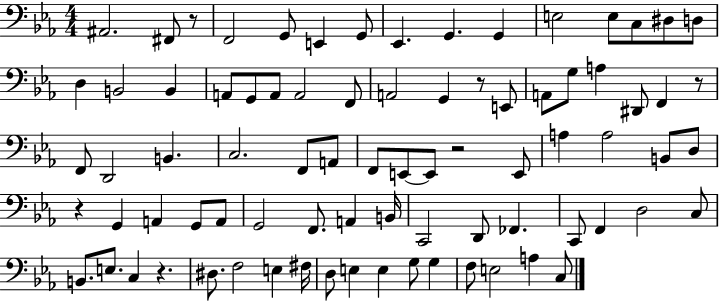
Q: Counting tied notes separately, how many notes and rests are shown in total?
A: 81